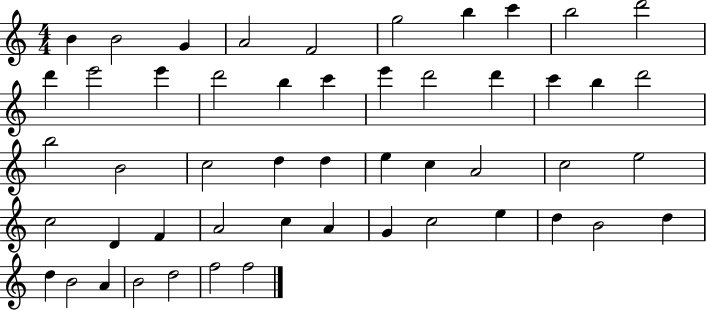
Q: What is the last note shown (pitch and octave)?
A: F5